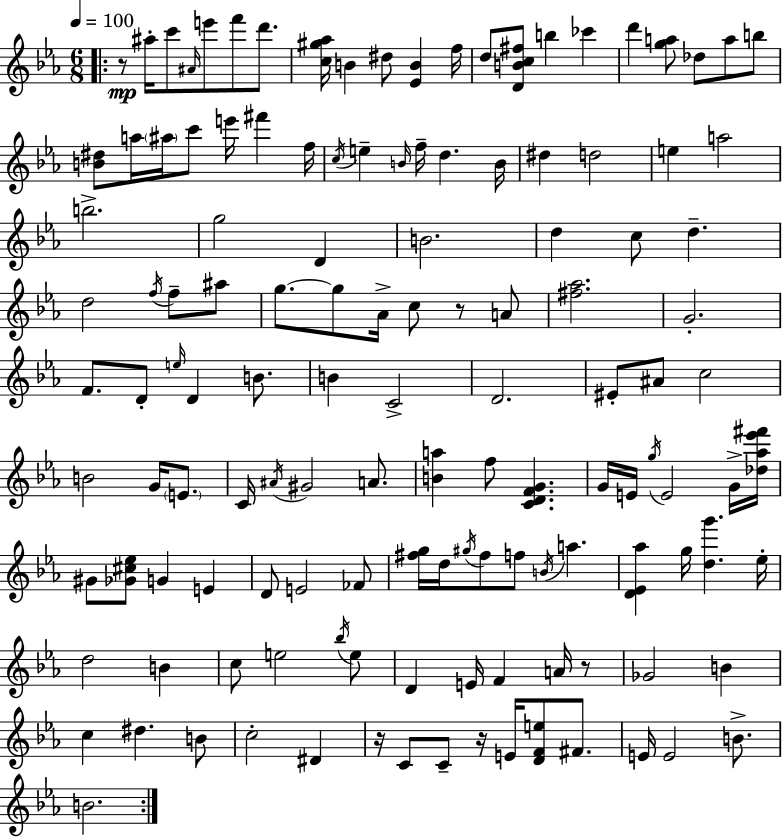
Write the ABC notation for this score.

X:1
T:
M:6/8
L:1/8
Q:1/4=100
K:Cm
|: !mp!z .^a/2 c' {^A/2} =e' f' d'3/2 | [c^ga]/2 =B2 ^d [E=B]2 f/2 | d [D=Bc^f] =b2 _c'2 | d'2 [g=a] _d =a =b |
[=B^d] =a/2 ^a/2 c' =e'/2 ^f'2 =f/2 | {/c/2} !tenuto!=e2 {=B/2} !tenuto!f/2 d3 =B/2 | ^d2 =d4 | =e2 =a4 |
!accent!=b6 | g4 D2 | =B6 | d2 c !tenuto!d3 |
d4 {/f/2} !tenuto!f ^a | g3/2- g !accent!A/2 c z =A | [^fa]6 | .G6 |
F3/2 .D {=e/2} D2 =B3/2 | =B2 !accent!C4 | D6 | .^E ^A c4 |
=B4 G/2 =E3/2 | C/2 {/^A/2} ^G4 =A3/2 | [=B=a]2 f [CDFG]3 | G/2 =E/2 {/g/2} =E4 !accent!G/2 [_da_e'^f']/2 |
^G [_G^ce] =G2 =E2 | D =E4 _F | [^fg]/2 d/2 {/^g/2} ^f =f {/=B/2} =a3 | [DEa]2 g/2 [dg']3 .e/2 |
d4 =B2 | c =e4 {/b/2} =e | D2 =E/2 F2 =A/2 z | _G4 =B2 |
c2 ^d3 =B | .c4 ^D2 | z/2 C !tenuto!C z/2 =E/2 [DF=e] ^F3/2 | =E/2 =E4 !accent!=B3/2 |
=B6 :|